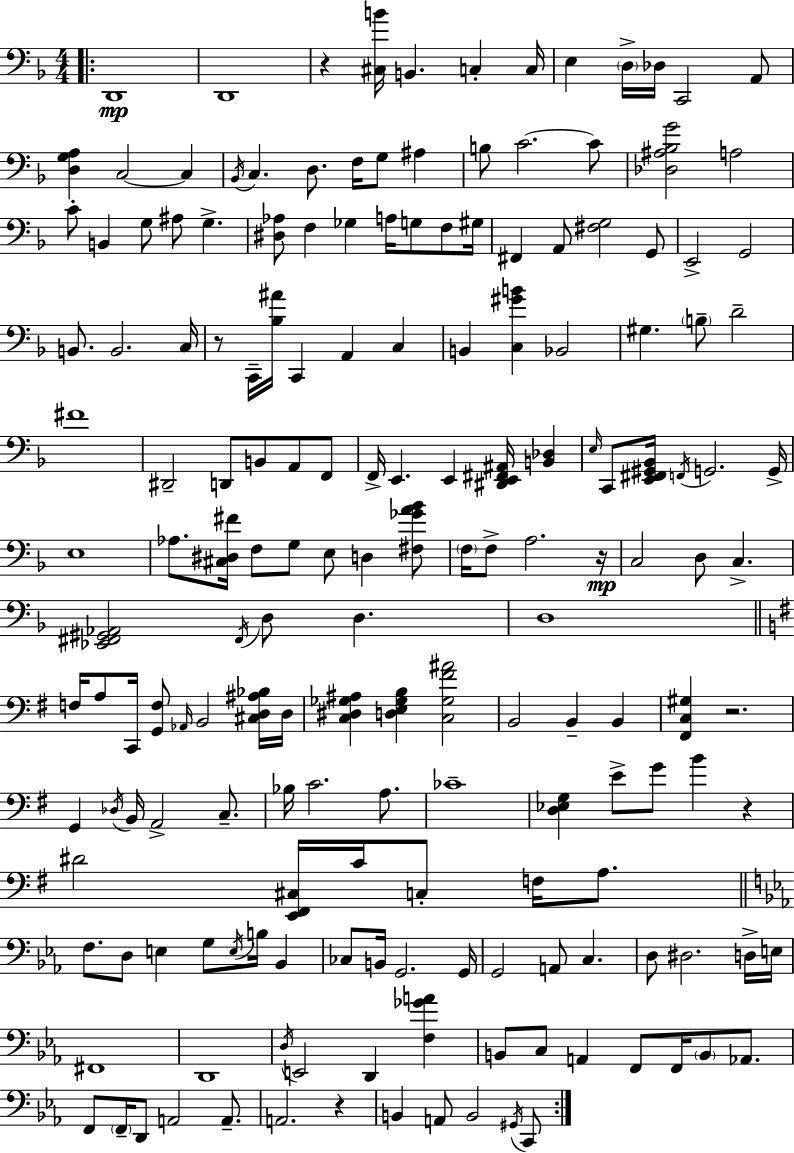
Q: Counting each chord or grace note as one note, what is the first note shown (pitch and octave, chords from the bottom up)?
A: D2